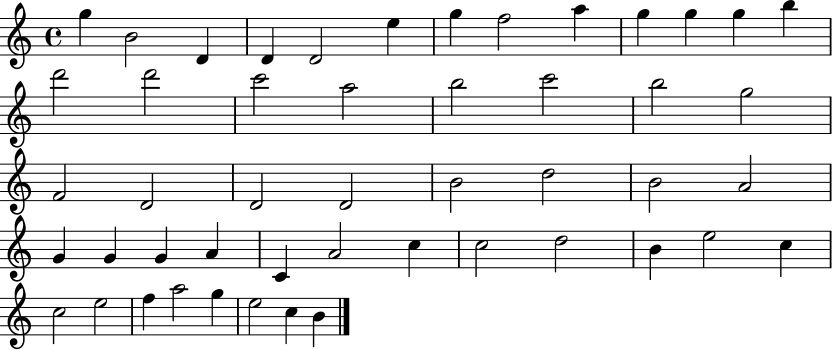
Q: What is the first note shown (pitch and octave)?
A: G5